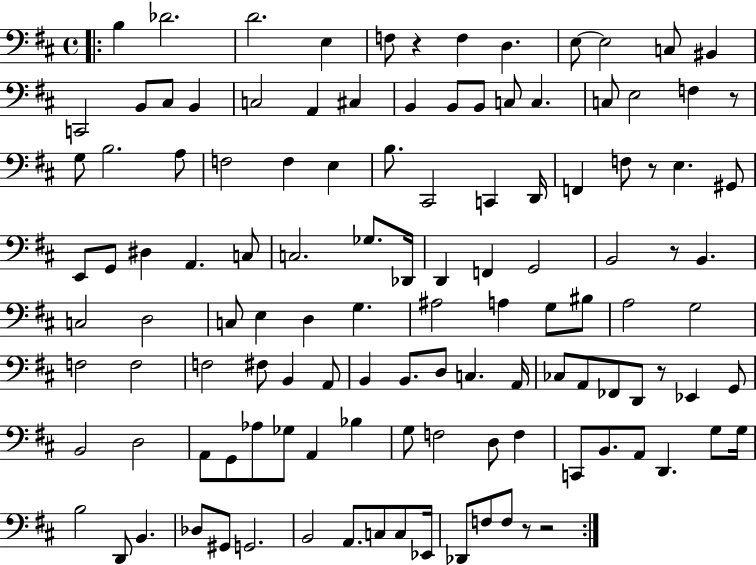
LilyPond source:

{
  \clef bass
  \time 4/4
  \defaultTimeSignature
  \key d \major
  \repeat volta 2 { \bar ".|:" b4 des'2. | d'2. e4 | f8 r4 f4 d4. | e8~ e2 c8 bis,4 | \break c,2 b,8 cis8 b,4 | c2 a,4 cis4 | b,4 b,8 b,8 c8 c4. | c8 e2 f4 r8 | \break g8 b2. a8 | f2 f4 e4 | b8. cis,2 c,4 d,16 | f,4 f8 r8 e4. gis,8 | \break e,8 g,8 dis4 a,4. c8 | c2. ges8. des,16 | d,4 f,4 g,2 | b,2 r8 b,4. | \break c2 d2 | c8 e4 d4 g4. | ais2 a4 g8 bis8 | a2 g2 | \break f2 f2 | f2 fis8 b,4 a,8 | b,4 b,8. d8 c4. a,16 | ces8 a,8 fes,8 d,8 r8 ees,4 g,8 | \break b,2 d2 | a,8 g,8 aes8 ges8 a,4 bes4 | g8 f2 d8 f4 | c,8 b,8. a,8 d,4. g8 g16 | \break b2 d,8 b,4. | des8 gis,8 g,2. | b,2 a,8. c8 c8 ees,16 | des,8 f8 f8 r8 r2 | \break }
}